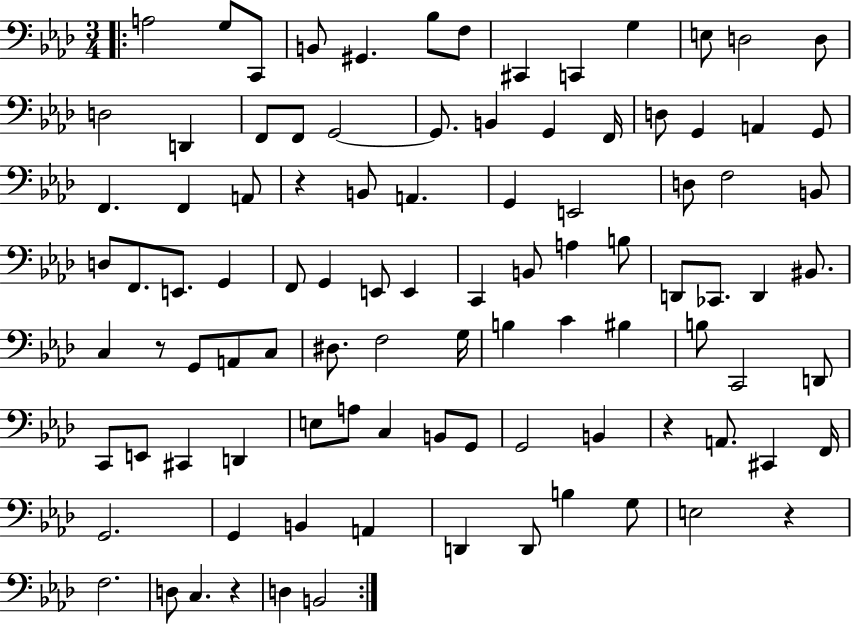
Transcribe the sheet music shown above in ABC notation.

X:1
T:
M:3/4
L:1/8
K:Ab clef=bass
|: =A,4 G, C,, | =B,, ^G,,3 _B, F, | ^C,,2 =C,,2 G,2 | =E, =D,4 =D, |
=D,4 =D,,2 | F,, F,, G,,4- | G,,3/2 =B,,2 G,,2 F,,/2 | =D, G,,2 =A,,2 G,, |
F,,3 F,,2 =A,, | z2 =B,, =A,,3 | G,,2 =E,,4 | =D, F,4 =B,, |
=D, F,,3/2 =E,,3/2 G,,2 | F,, G,,2 =E,, =E,,2 | C,,2 =B,, =A,2 =B, | =D,, _C,,3/2 =D,,2 ^B,,3/2 |
C,2 z G,, =A,, C, | ^D,3/2 F,4 G,/2 | =B,2 C2 ^B,2 | =B, C,,4 =D,, |
C,, =E,, ^C,,2 =D,,2 | =E, =A, C,2 =B,, G,, | G,,4 =B,,2 | z2 =A,,3/2 ^C,,2 F,,/2 |
G,,6 | G,,2 =B,,2 =A,,2 | =D,,2 =D,, =B,2 G, | =E,4 z2 |
F,6 | =D, C,3 z2 | =D,2 =B,,4 :|